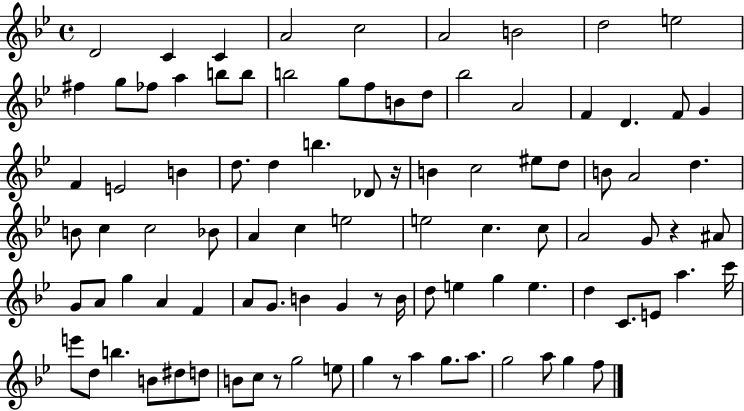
{
  \clef treble
  \time 4/4
  \defaultTimeSignature
  \key bes \major
  d'2 c'4 c'4 | a'2 c''2 | a'2 b'2 | d''2 e''2 | \break fis''4 g''8 fes''8 a''4 b''8 b''8 | b''2 g''8 f''8 b'8 d''8 | bes''2 a'2 | f'4 d'4. f'8 g'4 | \break f'4 e'2 b'4 | d''8. d''4 b''4. des'8 r16 | b'4 c''2 eis''8 d''8 | b'8 a'2 d''4. | \break b'8 c''4 c''2 bes'8 | a'4 c''4 e''2 | e''2 c''4. c''8 | a'2 g'8 r4 ais'8 | \break g'8 a'8 g''4 a'4 f'4 | a'8 g'8. b'4 g'4 r8 b'16 | d''8 e''4 g''4 e''4. | d''4 c'8. e'8 a''4. c'''16 | \break e'''8 d''8 b''4. b'8 dis''8 d''8 | b'8 c''8 r8 g''2 e''8 | g''4 r8 a''4 g''8. a''8. | g''2 a''8 g''4 f''8 | \break \bar "|."
}